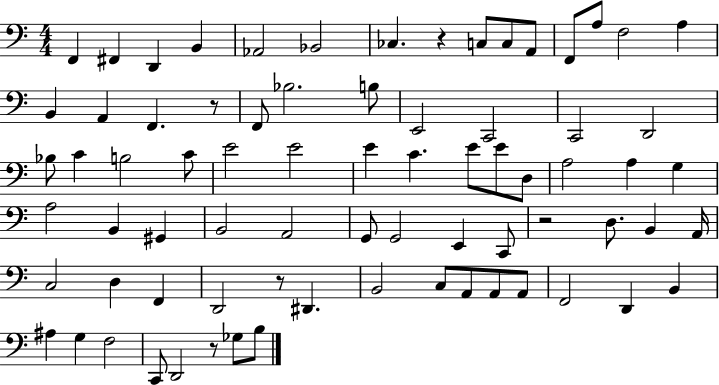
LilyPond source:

{
  \clef bass
  \numericTimeSignature
  \time 4/4
  \key c \major
  f,4 fis,4 d,4 b,4 | aes,2 bes,2 | ces4. r4 c8 c8 a,8 | f,8 a8 f2 a4 | \break b,4 a,4 f,4. r8 | f,8 bes2. b8 | e,2 c,2 | c,2 d,2 | \break bes8 c'4 b2 c'8 | e'2 e'2 | e'4 c'4. e'8 e'8 d8 | a2 a4 g4 | \break a2 b,4 gis,4 | b,2 a,2 | g,8 g,2 e,4 c,8 | r2 d8. b,4 a,16 | \break c2 d4 f,4 | d,2 r8 dis,4. | b,2 c8 a,8 a,8 a,8 | f,2 d,4 b,4 | \break ais4 g4 f2 | c,8 d,2 r8 ges8 b8 | \bar "|."
}